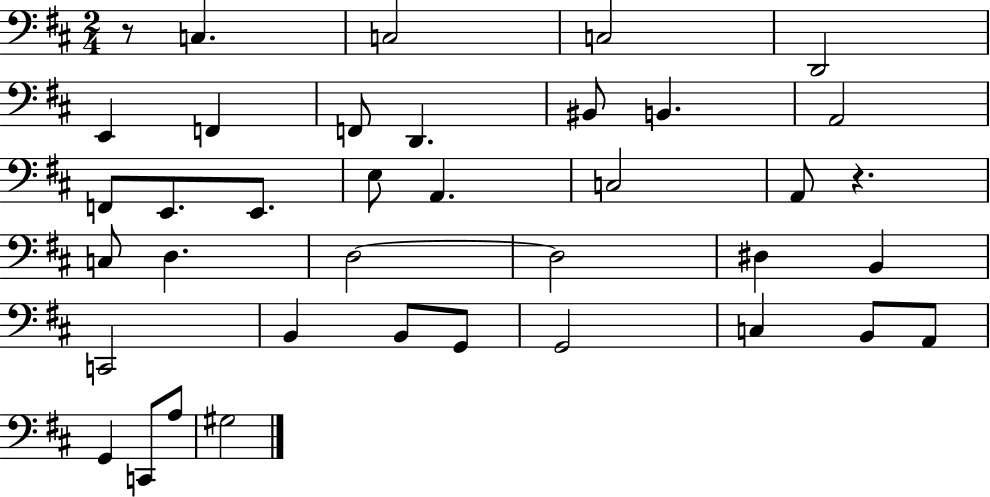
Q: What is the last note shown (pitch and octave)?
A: G#3